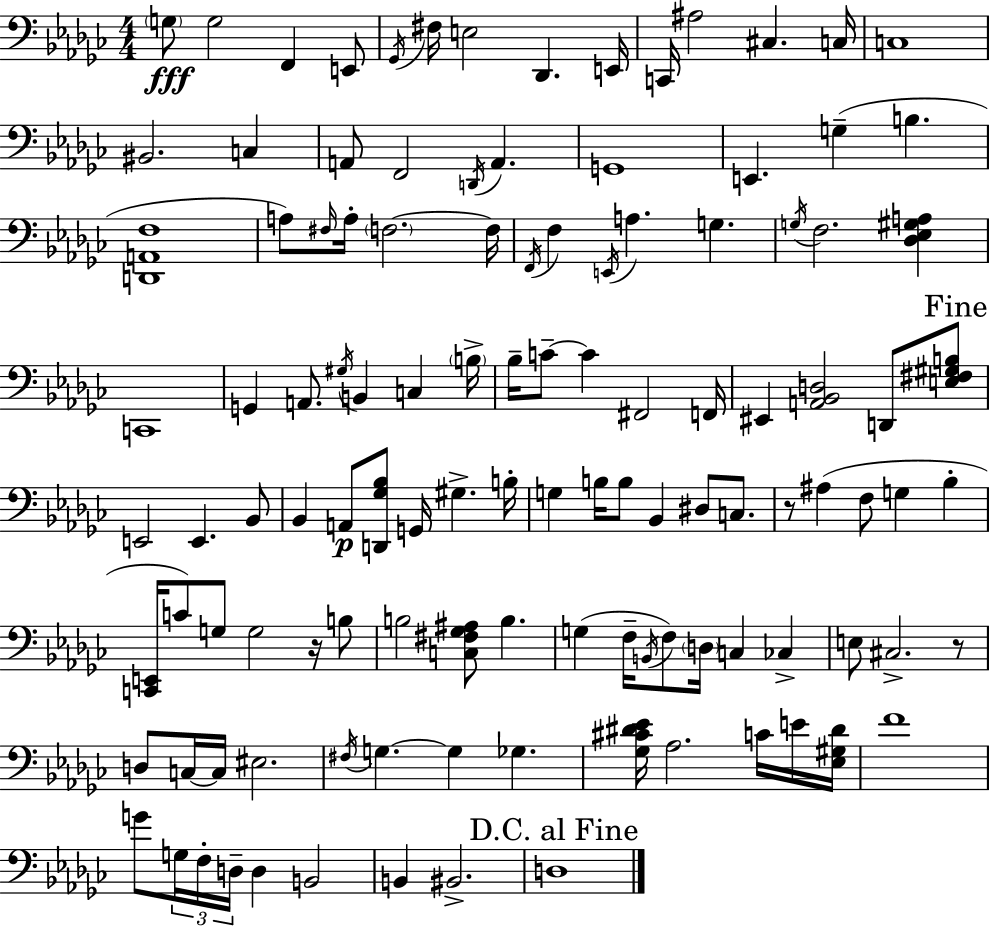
{
  \clef bass
  \numericTimeSignature
  \time 4/4
  \key ees \minor
  \parenthesize g8\fff g2 f,4 e,8 | \acciaccatura { ges,16 } fis16 e2 des,4. e,16 | c,16 ais2 cis4. c16 | c1 | \break bis,2. c4 | a,8 f,2 \acciaccatura { d,16 } a,4. | g,1 | e,4. g4--( b4. | \break <d, a, f>1 | a8) \grace { fis16 } a16-. \parenthesize f2.~ f16 | \acciaccatura { f,16 } f4 \acciaccatura { e,16 } a4. g4. | \acciaccatura { g16 } f2. <des ees gis a>4 | \break c,1 | g,4 a,8. \acciaccatura { gis16 } b,4 c4 \parenthesize b16-> | bes16-- c'8--~ c'4 fis,2 f,16 | eis,4 <a, bes, d>2 d,8 <e fis gis b>8 | \break \once \override Score.RehearsalMark.break-visibility = #begin-of-line-invisible \once \override Score.RehearsalMark.self-alignment-X = #RIGHT \mark "Fine" e,2 e,4. bes,8 | bes,4 a,8\p <d, ges bes>8 g,16 gis4.-> b16-. | g4 b16 b8 bes,4 dis8 c8. | r8 ais4( f8 g4 bes4-. | \break <c, e,>16 c'8) g8 g2 r16 b8 | b2 <c fis ges ais>8 b4. | g4( f16-- \acciaccatura { b,16 }) f8 \parenthesize d16 c4 ces4-> | e8 cis2.-> r8 | \break d8 c16~ c16 eis2. | \acciaccatura { fis16 } g4.~ g4 ges4. | <ges cis' dis' ees'>16 aes2. c'16 e'16 <ees gis dis'>16 | f'1 | \break g'8 \tuplet 3/2 { g16 f16-. d16-- } d4 b,2 | b,4 bis,2.-> | d1 | \once \override Score.RehearsalMark.break-visibility = #begin-of-line-invisible \once \override Score.RehearsalMark.self-alignment-X = #RIGHT \mark "D.C. al Fine" \bar "|."
}